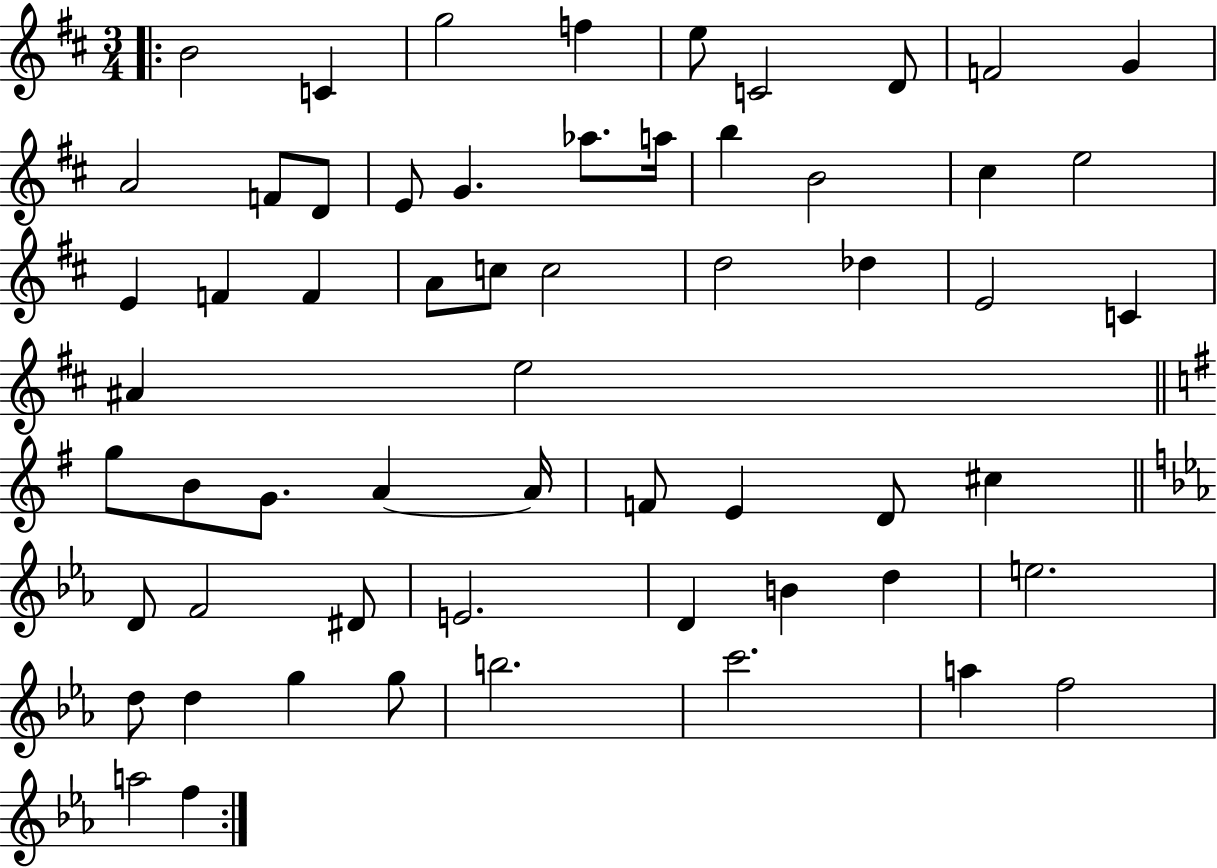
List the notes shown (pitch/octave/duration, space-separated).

B4/h C4/q G5/h F5/q E5/e C4/h D4/e F4/h G4/q A4/h F4/e D4/e E4/e G4/q. Ab5/e. A5/s B5/q B4/h C#5/q E5/h E4/q F4/q F4/q A4/e C5/e C5/h D5/h Db5/q E4/h C4/q A#4/q E5/h G5/e B4/e G4/e. A4/q A4/s F4/e E4/q D4/e C#5/q D4/e F4/h D#4/e E4/h. D4/q B4/q D5/q E5/h. D5/e D5/q G5/q G5/e B5/h. C6/h. A5/q F5/h A5/h F5/q